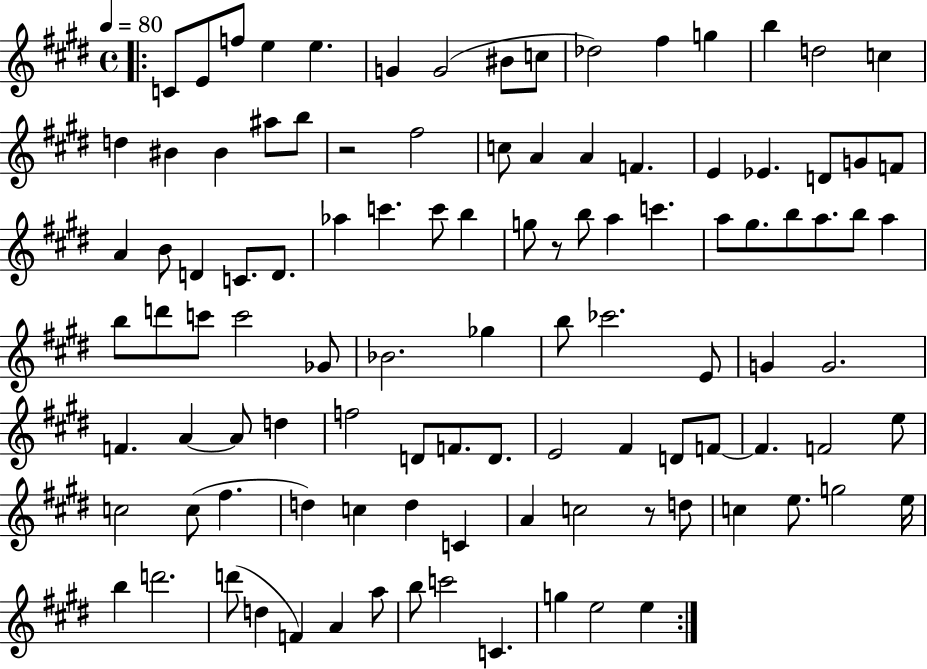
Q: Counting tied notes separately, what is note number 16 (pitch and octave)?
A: D5